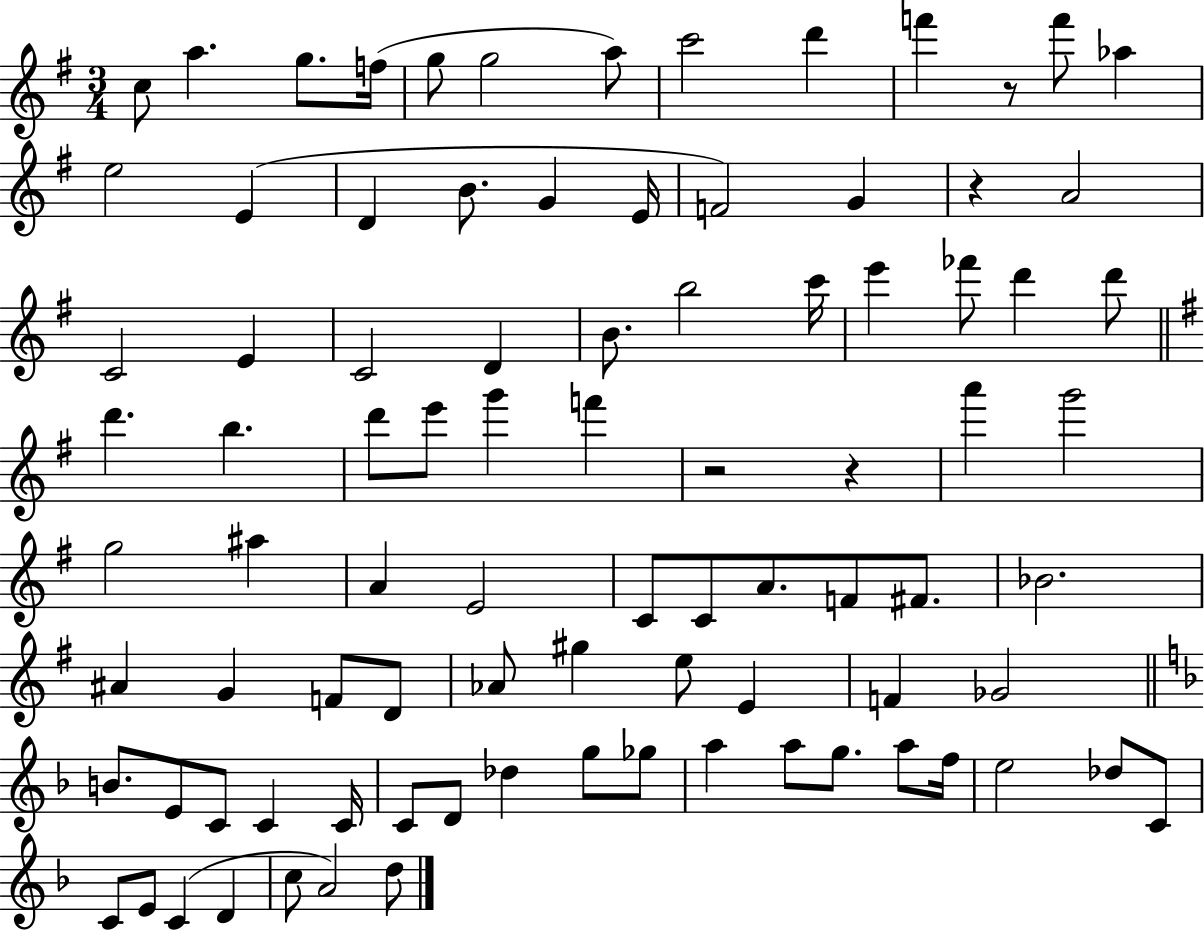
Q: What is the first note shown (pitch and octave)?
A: C5